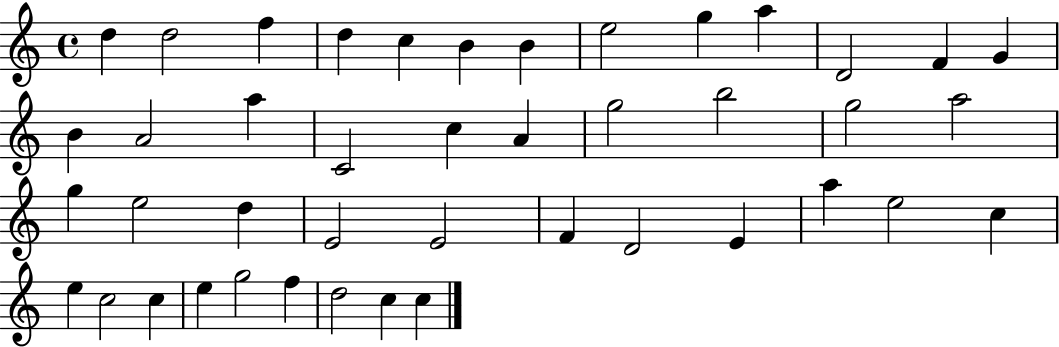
X:1
T:
M:C
L:1/8
K:C
d2 d4 f2 | d2 c2 B2 B2 | e4 g2 a2 | D4 F2 G2 |
B2 A4 a2 | C4 c2 A2 | g4 b4 | g4 a4 |
g2 e4 d2 | E4 E4 | F2 D4 E2 | a2 e4 c2 |
e2 c4 c2 | e2 g4 f2 | d4 c2 c2 |]